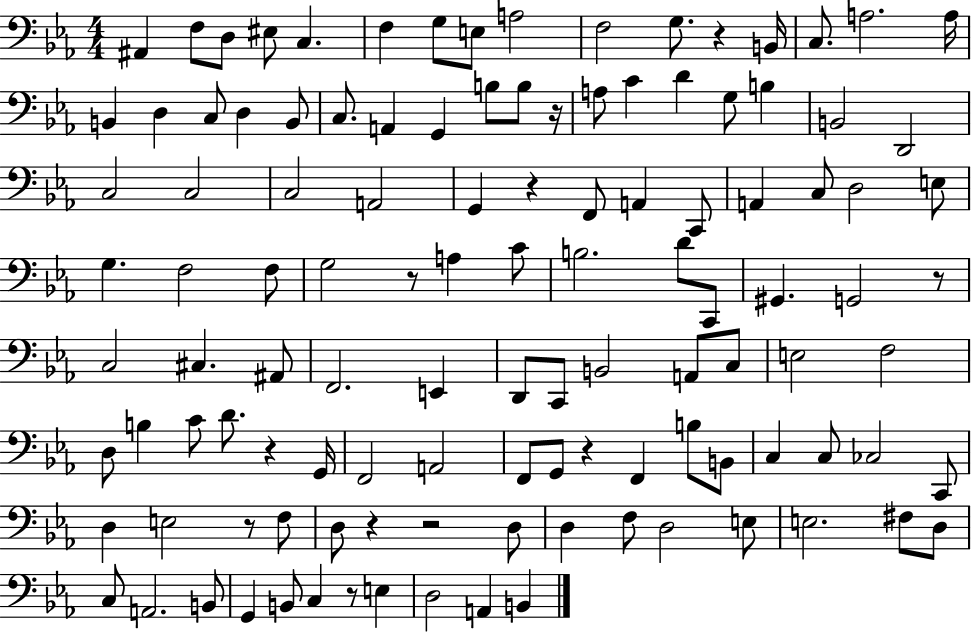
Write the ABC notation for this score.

X:1
T:
M:4/4
L:1/8
K:Eb clef=bass
^A,,2 F, D, ^E, C,3 | F,2 G, =E, =A,4 | F,4 G,3/2 z2 =B,,/2 | C,3/2 =A,6 =A,/2 |
=B,,2 D,2 C, D,2 =B,, | C,3/2 =A,,2 G,,2 =B, =B, z/2 | =A, C2 D2 G, =B,2 | =B,,4 D,,4 |
C,4 C,4 | C,4 =A,,4 | G,,2 z2 F,, =A,,2 C,, | =A,,2 C, D,4 =E, |
G,3 F,4 F, | G,4 z =A,2 C | =B,6 D C,, | ^G,,3 =G,,4 z |
C,4 ^C,3 ^A,, | F,,6 =E,,2 | D,, C,, =B,,4 =A,, C, | =E,4 F,4 |
D, =B,2 C D3/2 z2 G,,/2 | F,,4 =A,,4 | F,, G,, z2 F,,2 =B, =B,, | C,2 C, _C,4 =C,, |
D,2 =E,4 z F, | D, z2 z4 D, | D,2 F, D,4 =E, | =E,6 ^F, D, |
C, =A,,6 =B,, | G,,2 =B,, C,2 z =E,2 | D,4 =A,,2 =B,,2 |]